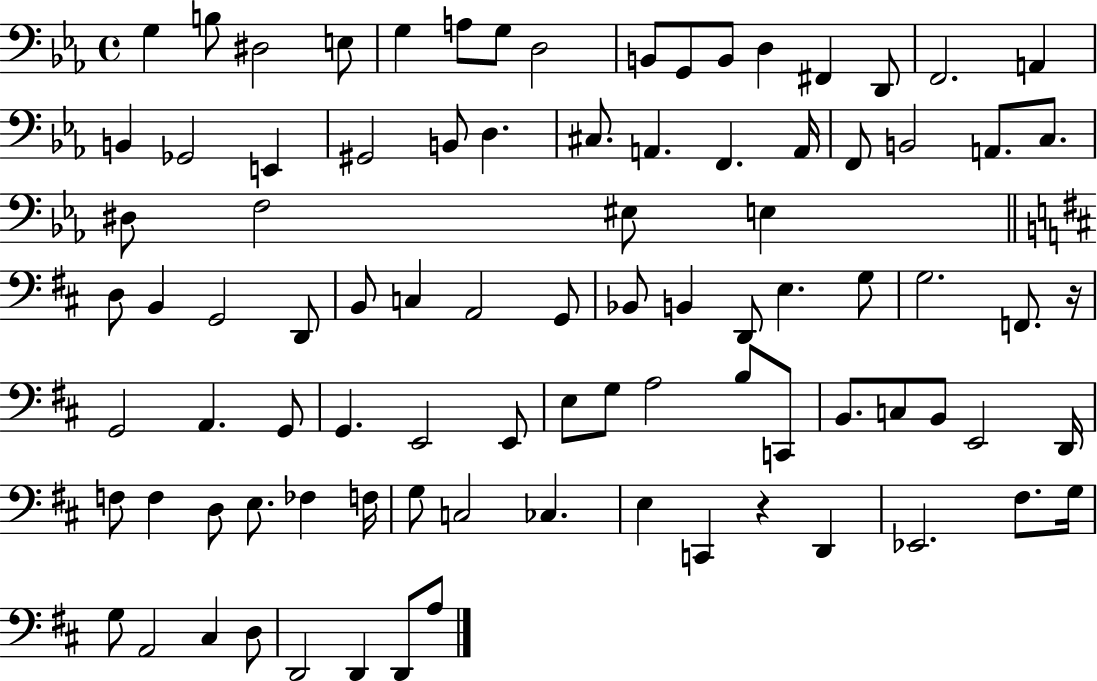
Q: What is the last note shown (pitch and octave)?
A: A3